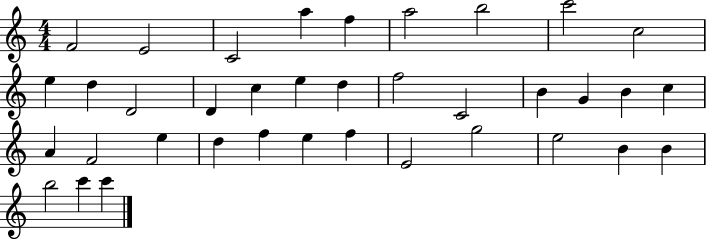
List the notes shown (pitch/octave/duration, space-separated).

F4/h E4/h C4/h A5/q F5/q A5/h B5/h C6/h C5/h E5/q D5/q D4/h D4/q C5/q E5/q D5/q F5/h C4/h B4/q G4/q B4/q C5/q A4/q F4/h E5/q D5/q F5/q E5/q F5/q E4/h G5/h E5/h B4/q B4/q B5/h C6/q C6/q